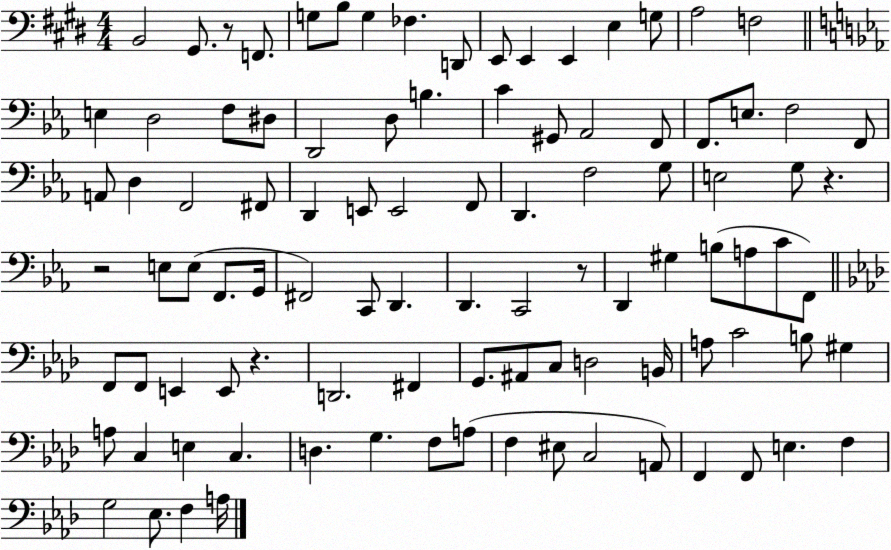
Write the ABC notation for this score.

X:1
T:
M:4/4
L:1/8
K:E clef=bass
B,,4 G,,3/2 z =F,,3/2 | =G, B, =G,2 _F,3 =D,, | E,, E,,2 E,,2 E,2 =G, | A,4 =F,4 ||
K:Cm clef=bass
=E,2 D,4 F, ^D, | D,,4 D, =B,3 | C2 ^G,, A,,4 F,, | F,,3/2 =E,3/2 F,4 F,, |
=A,, D,2 F,,4 ^F,, | D,,2 =E,, =E,,4 F,, | D,,3 F,4 G, | =E,4 G, z3 |
z4 =E, (=E, F,,3/2 G,,/2 | ^F,,4) C,, D,,3 | D,,3 C,,4 z | D,,2 ^G,2 (=B, =A, C F,,) ||
K:Ab clef=bass
F,, F,, =E,,2 =E,, z3 | =D,,6 ^F,,2 | G,,3/2 ^A,, C, =D,4 =B,,/2 | =A, C4 =B, ^G,2 |
=A, C,2 =E,2 C,3 | =D,3 G,3 F, (=A, | F,2 ^E, C,4 =A,,) | F,,2 F,, =E,3 F,2 |
G,4 E,3/2 F,2 =A,/2 |]